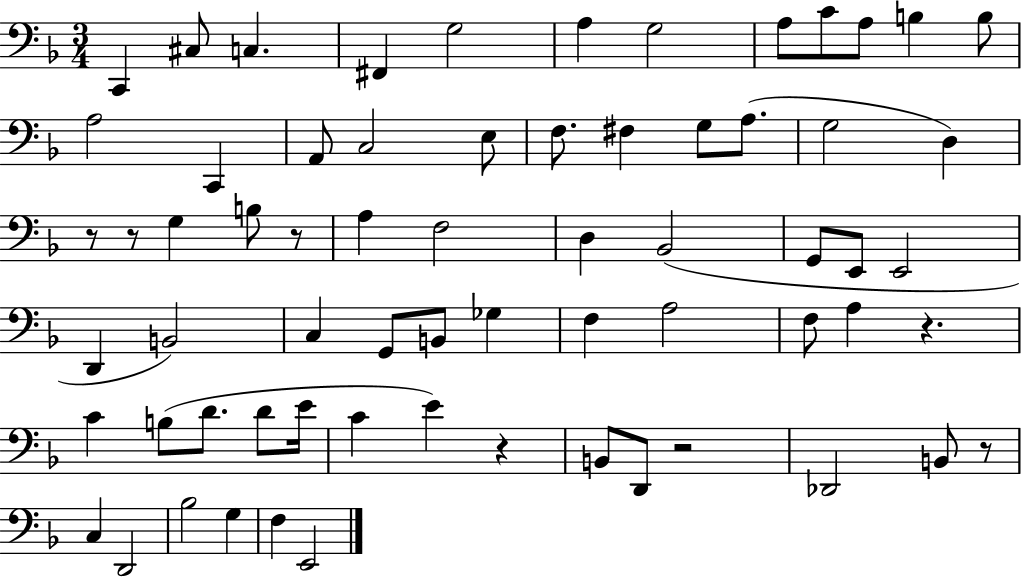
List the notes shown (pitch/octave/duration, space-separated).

C2/q C#3/e C3/q. F#2/q G3/h A3/q G3/h A3/e C4/e A3/e B3/q B3/e A3/h C2/q A2/e C3/h E3/e F3/e. F#3/q G3/e A3/e. G3/h D3/q R/e R/e G3/q B3/e R/e A3/q F3/h D3/q Bb2/h G2/e E2/e E2/h D2/q B2/h C3/q G2/e B2/e Gb3/q F3/q A3/h F3/e A3/q R/q. C4/q B3/e D4/e. D4/e E4/s C4/q E4/q R/q B2/e D2/e R/h Db2/h B2/e R/e C3/q D2/h Bb3/h G3/q F3/q E2/h